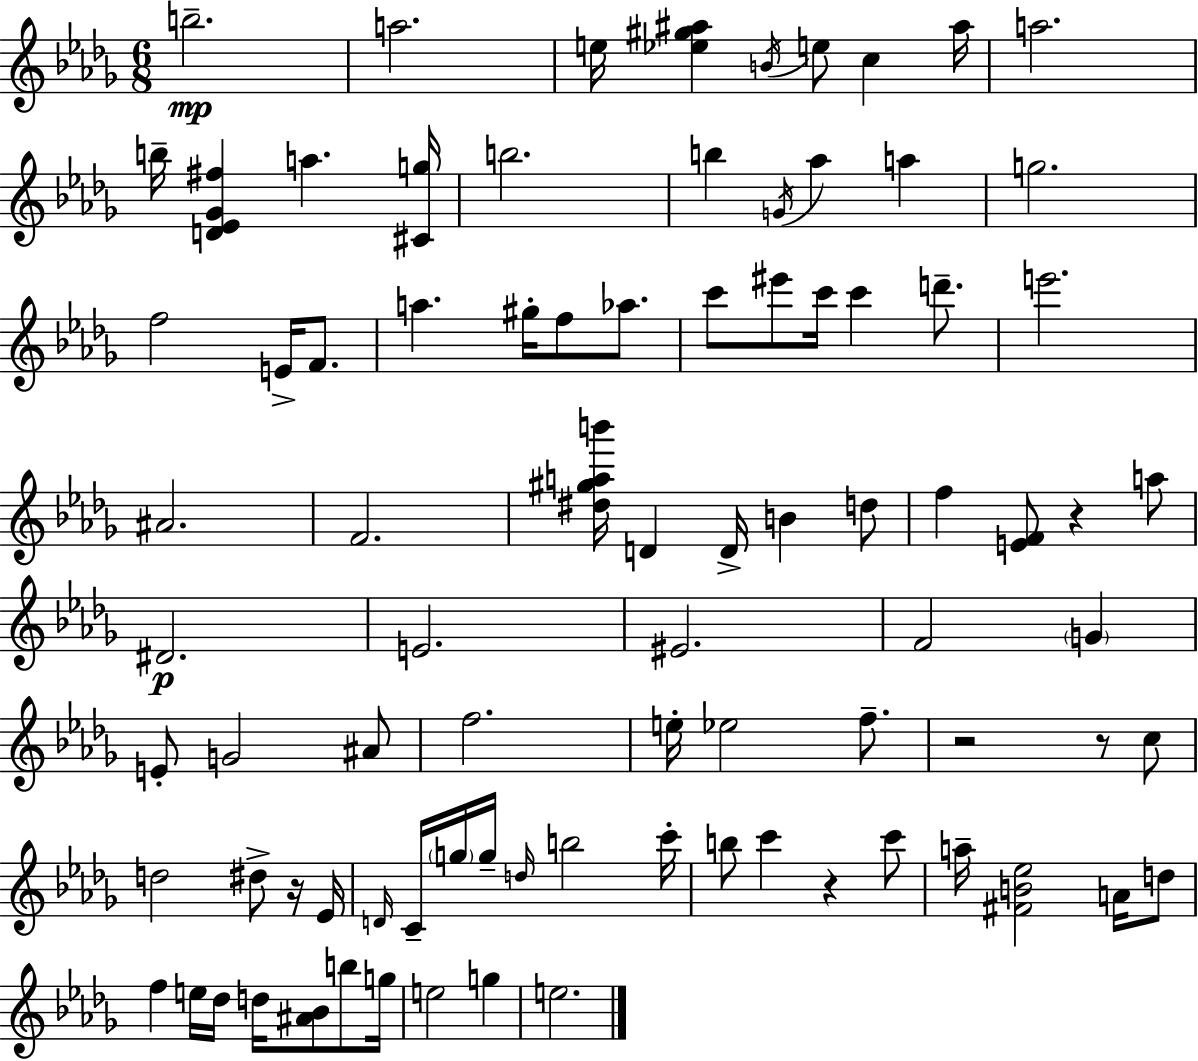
B5/h. A5/h. E5/s [Eb5,G#5,A#5]/q {B4/s} E5/e C5/q A#5/s A5/h. B5/s [D4,Eb4,Gb4,F#5]/q A5/q. [C#4,G5]/s B5/h. B5/q {G4/s} Ab5/q A5/q G5/h. F5/h E4/s F4/e. A5/q. G#5/s F5/e Ab5/e. C6/e E#6/e C6/s C6/q D6/e. E6/h. A#4/h. F4/h. [D#5,G#5,A5,B6]/s D4/q D4/s B4/q D5/e F5/q [E4,F4]/e R/q A5/e D#4/h. E4/h. E#4/h. F4/h G4/q E4/e G4/h A#4/e F5/h. E5/s Eb5/h F5/e. R/h R/e C5/e D5/h D#5/e R/s Eb4/s {D4/s} C4/s G5/s G5/s {D5/s} B5/h C6/s B5/e C6/q R/q C6/e A5/s [F#4,B4,Eb5]/h A4/s D5/e F5/q E5/s Db5/s D5/s [A#4,Bb4]/e B5/e G5/s E5/h G5/q E5/h.